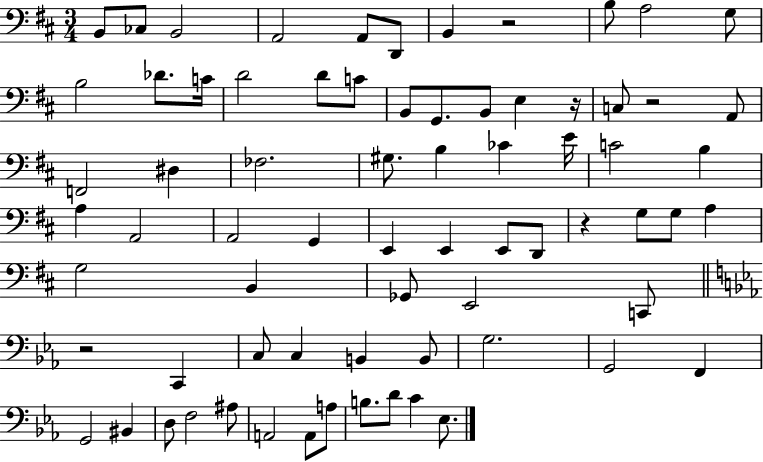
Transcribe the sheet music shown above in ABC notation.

X:1
T:
M:3/4
L:1/8
K:D clef=bass
B,, _C, B,,4 | A,,4 A,, D,, | B,,2 z4 | B, A,4 G, |
B,4 _D3/2 =C/2 | D4 D =C | B,, G,,3/2 B,, E,2 z/2 | =C, z4 A,, |
=F,,4 ^D,2 | _F,6 | ^G,3/2 B,2 _C2 E/2 | =C4 B,2 |
A,2 A,,4 | A,,4 G,,2 | E,,2 E,,2 E,, D,, | z2 G, G, A,2 |
G,4 B,,2 | _G,, E,,4 =C,, ||
K:Cm clef=bass
z4 C,,2 | C, C,2 =B,,2 =B,, | G,6 | G,,4 F,,2 |
G,,4 ^B,,2 | D, F,4 ^A, | =A,,4 =A,, =A, | =B,3/2 D C2 E,3/2 |]